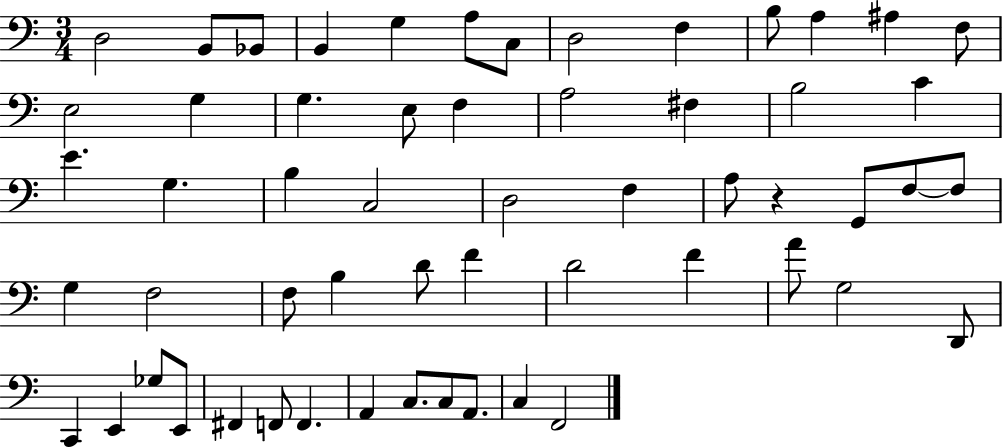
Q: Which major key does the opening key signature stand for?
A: C major